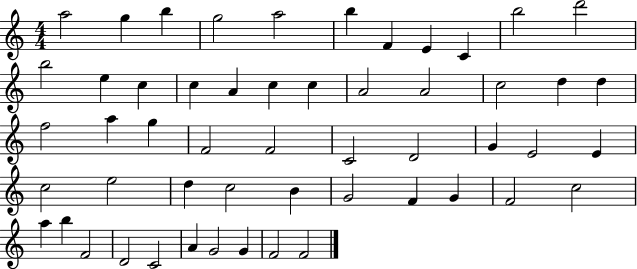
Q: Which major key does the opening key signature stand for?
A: C major